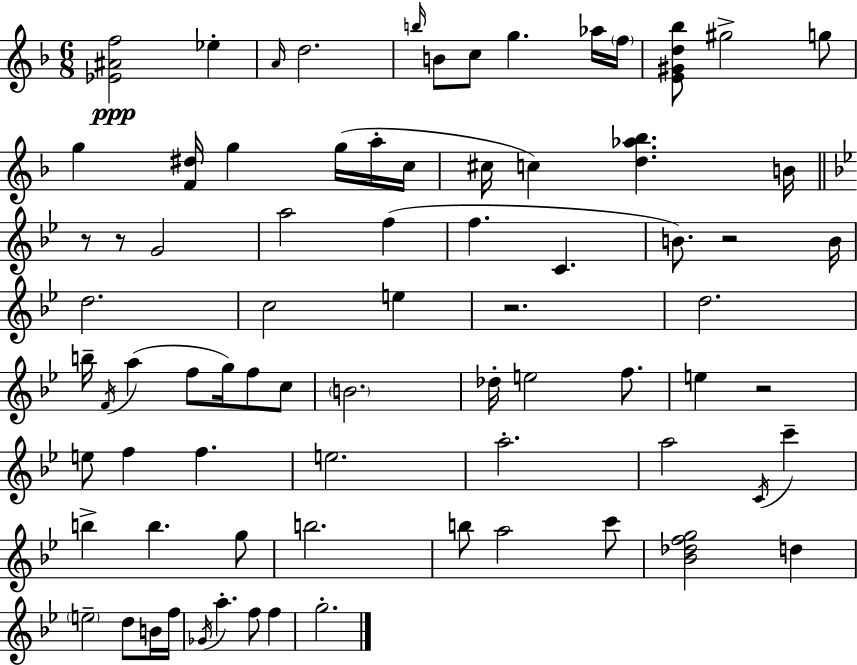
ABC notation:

X:1
T:
M:6/8
L:1/8
K:F
!ppp![_E^Af]4 ._e2 | {A/2} d6 | {=b/2} =B c g3 _a/2 f/2 | [E^Gdb] !accent!^g4 =g |
g2 [F^d]/2 g2 (g/2 .a/2 c/2 | ^c/2 =c2) [d_ab]3 =B/2 ||
K:Gm
z z G4 | a4 (f2 | f3 C3 | =B3/2) z4 =B/2 |
d6 | c4 =e2 | z6 | d6 |
!tenuto!=b/2 {/F/2} (a2 f g/2) f c | =B6 | ._d/2 =e4 f3/2 | =e2 z4 |
=e f2 f3 | =e6 | .a6 | a4 {/C/2} !tenuto!c'2 |
!accent!=b2 =b3 g | =b6 | =b a4 c' | [B_dfg]4 =d2 |
!tenuto!=e4 d =B/2 f/2 | {/_G/2} .a3 f f2 | .g6 |]